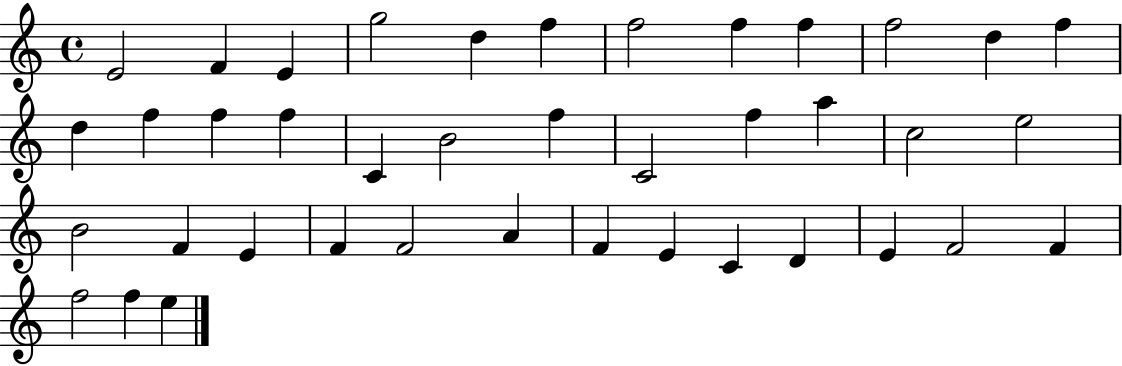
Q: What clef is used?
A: treble